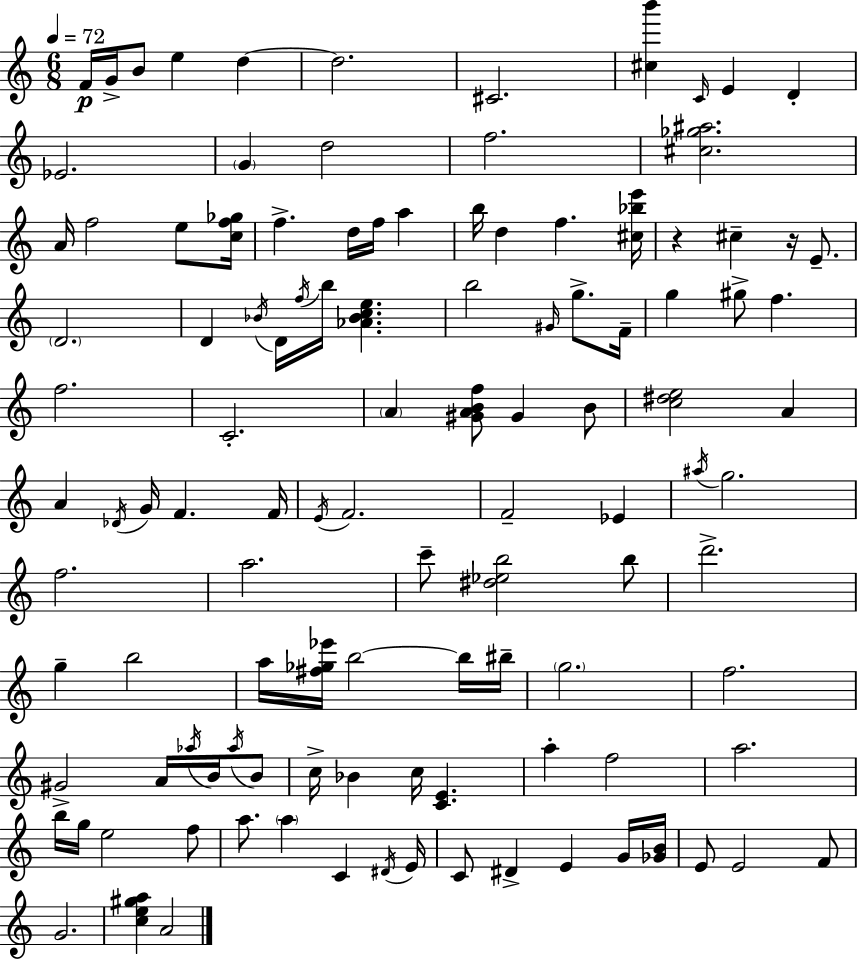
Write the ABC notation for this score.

X:1
T:
M:6/8
L:1/8
Q:1/4=72
K:Am
!p!F/2 !accent!G/2 B e2 d2- | d6 | ^C6 | [^cb']2 {=C/2} E2 .D2 |
_E6 | G2 d4 | f6 | [^c_g^a]6 |
A/2 f4 e [cf_g]/2 | !accent!f3 d/2 f/2 a2 | b/2 d2 f3 [^c_be']/2 | z2 !tenuto!^c2 z/2 !tenuto!E3/2 |
D6 | D2 {/_B/2} D/2 {/f/2} =b/2 [_A_Bce]3 | b4 {^G/2} !accent!=g3/2 !tenuto!F/2 | g2 !accent!^g f3 |
f6 | .C6 | A2 [^GABf] ^G2 B | [c^de]4 A2 |
A2 {/_D/2} G/2 F3 F/2 | {/E/2} F6 | !tenuto!F4 _E2 | {/^a/2} g6 |
f6 | a6 | !tenuto!c' [^d_eb]4 b | !accent!d'6 |
!tenuto!g2 b4 | a/2 [^f_g_e']/2 b4- b/2 !tenuto!^b/2 | g6 | f6 |
!accent!^G4 A/2 {/_a/2} B/2 {/_a/2} B | !accent!c/2 _B2 c/2 [CE]3 | .a2 f4 | a6 |
b/2 g/2 e4 f | a3/2 a2 C2 {/^D/2} E/2 | C !accent!^D2 E2 G/2 [_GB]/2 | E E4 F |
G6 | [ce^ga]2 A4 |]